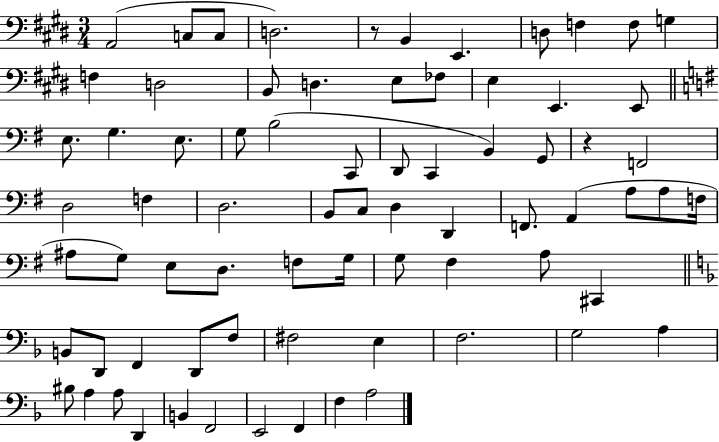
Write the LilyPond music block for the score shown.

{
  \clef bass
  \numericTimeSignature
  \time 3/4
  \key e \major
  a,2( c8 c8 | d2.) | r8 b,4 e,4. | d8 f4 f8 g4 | \break f4 d2 | b,8 d4. e8 fes8 | e4 e,4. e,8 | \bar "||" \break \key g \major e8. g4. e8. | g8 b2( c,8 | d,8 c,4 b,4) g,8 | r4 f,2 | \break d2 f4 | d2. | b,8 c8 d4 d,4 | f,8. a,4( a8 a8 f16 | \break ais8 g8) e8 d8. f8 g16 | g8 fis4 a8 cis,4 | \bar "||" \break \key f \major b,8 d,8 f,4 d,8 f8 | fis2 e4 | f2. | g2 a4 | \break bis8 a4 a8 d,4 | b,4 f,2 | e,2 f,4 | f4 a2 | \break \bar "|."
}